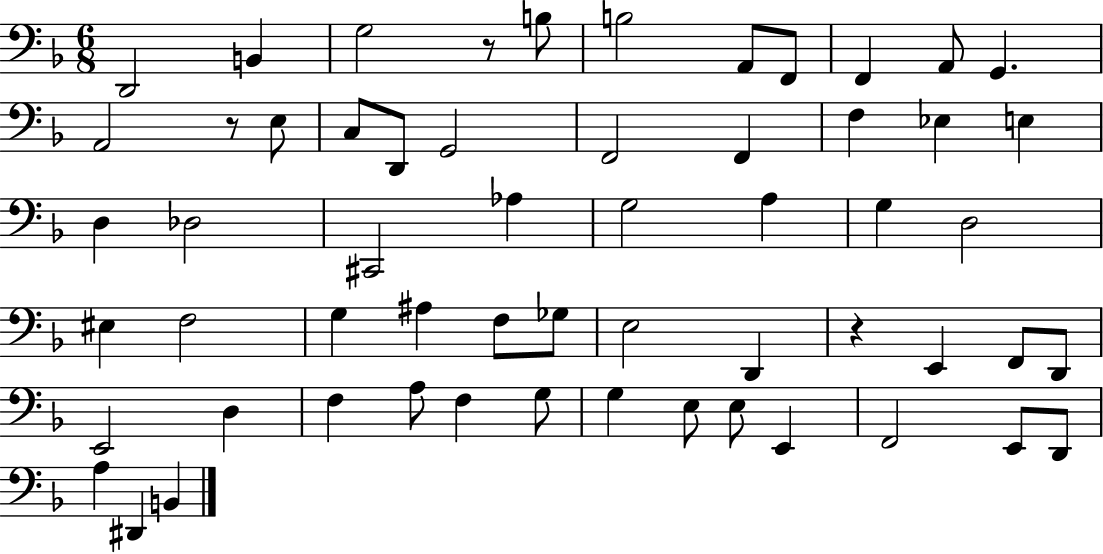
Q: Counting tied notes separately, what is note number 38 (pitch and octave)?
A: F2